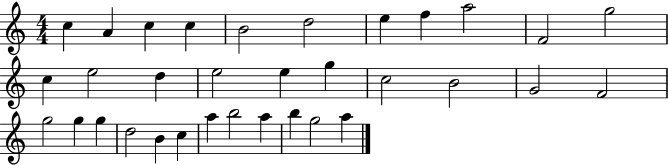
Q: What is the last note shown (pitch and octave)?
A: A5